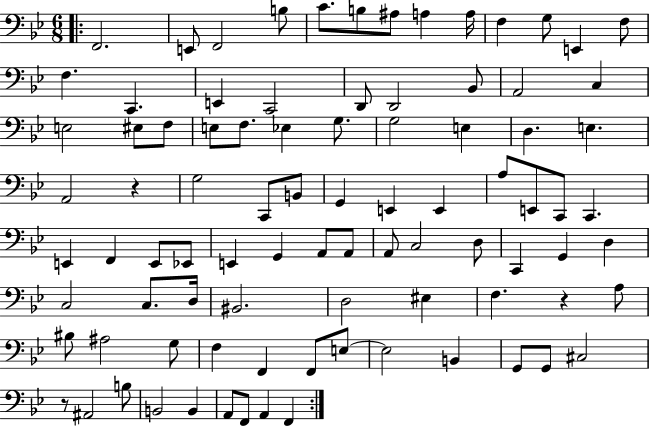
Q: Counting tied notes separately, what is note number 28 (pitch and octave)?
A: Eb3